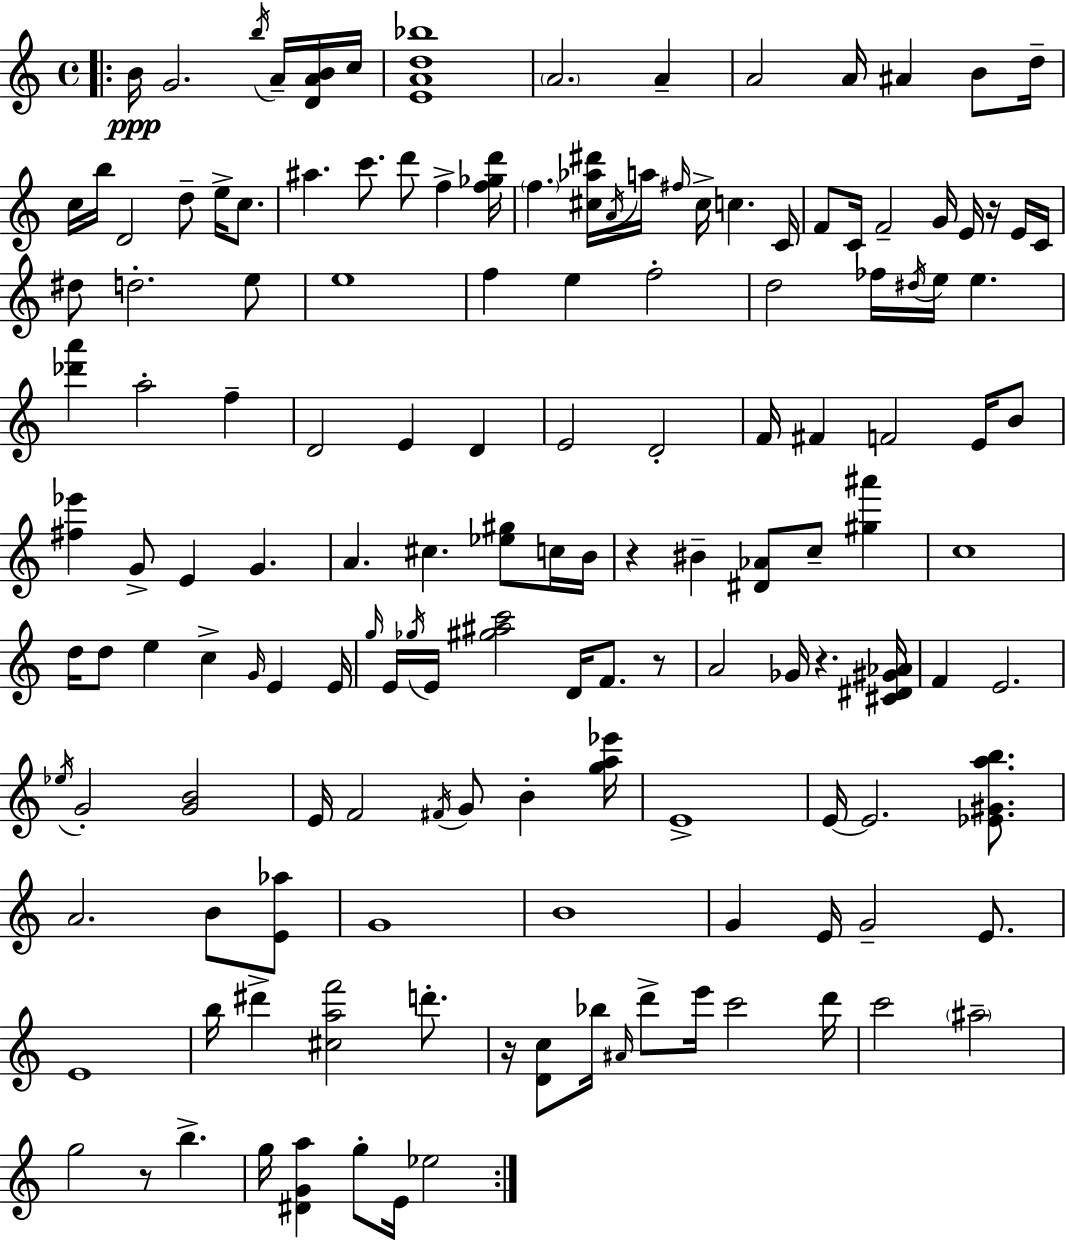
X:1
T:
M:C
L:1/8
K:Am
|: !ppp!B/2 G6 {/b/2} !tenuto!A/2 [DAB]/2 c/2 | [EAd_b]8 | A6 !tenuto!A2 | A4 A/2 ^A2 B !tenuto!d/2 |
c/2 b/2 D4 !tenuto!d !accent!e/2 c3/2 | ^a3 c'3/2 d' !accent!f2 [f_gd']/2 | f3 [^c_a^d']/2 {/=A/2} =a/2 {^f/2} !accent!^c/2 =c3 =C/2 | F C/2 !tenuto!F4 G/2 E/2 z/2 E/2 C/2 |
^d .=d6 e | e8 | f2 e2 .f4 | d4 _f/2 {/^d/2} e/2 e3 |
[_d'a']2 .a4 !tenuto!f2 | D4 E2 D2 | E4 .D4 | F/2 ^F2 =F4 E/2 B |
[^f_e']2 !accent!G =E2 G3 | A3 ^c3 [_e^g] =c/2 B/2 | z2 !tenuto!^B2 [^D_A] !tenuto!c [^g^a']2 | c8 |
d/2 d e2 !accent!c2 {G/2} E2 E/2 | {g/2} E/2 {/_g/2} E/2 [^g^ac']4 D/2 F3/2 z | A4 _G/2 z3 [^C^D^G_A]/2 | F2 E6 |
{/_e/2} .G4 [GB]4 | E/2 F4 {/^F/2} G .B2 [ga_e']/2 | !accent!E8 | E/2- E6 [_E^Gab]3/2 |
A6 B [E_a] | G8 | B8 | G2 E/2 !tenuto!G4 E3/2 |
E8 | b/2 !accent!^d'2 [^caf']4 .=d'3/2 | z/2 [Dc] _b/2 {^A/2} !accent!d' e'/2 c'4 d'/2 | c'4 !tenuto!^a4 |
g4 z !accent!b3 | g/2 [^DGa]2 .g E/2 _e4 :|